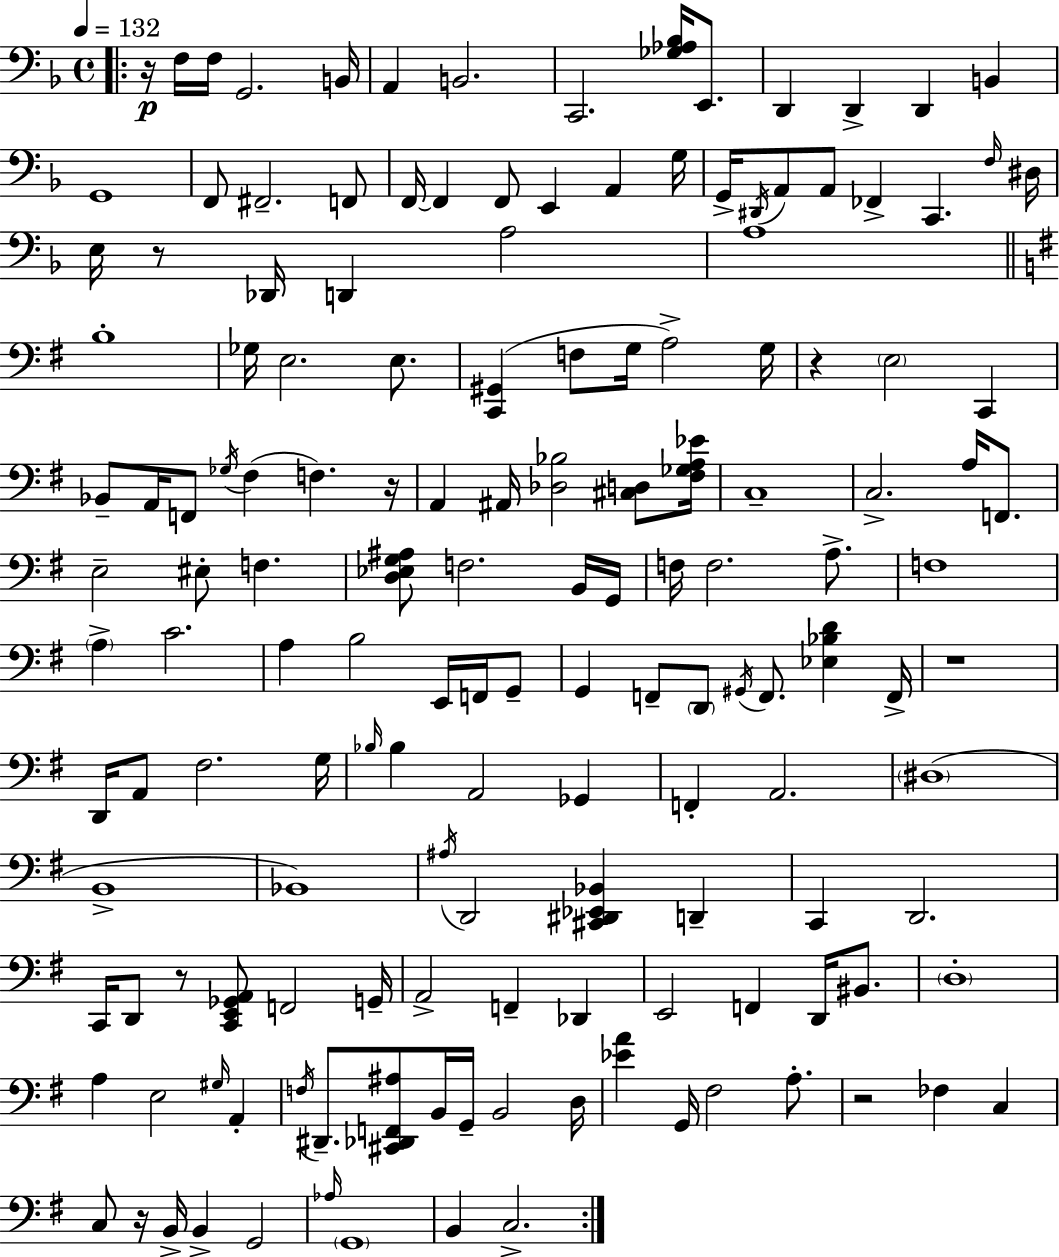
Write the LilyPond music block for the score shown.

{
  \clef bass
  \time 4/4
  \defaultTimeSignature
  \key f \major
  \tempo 4 = 132
  \repeat volta 2 { \bar ".|:" r16\p f16 f16 g,2. b,16 | a,4 b,2. | c,2. <ges aes bes>16 e,8. | d,4 d,4-> d,4 b,4 | \break g,1 | f,8 fis,2.-- f,8 | f,16~ f,4 f,8 e,4 a,4 g16 | g,16-> \acciaccatura { dis,16 } a,8 a,8 fes,4-> c,4. \grace { f16 } dis16 | \break e16 r8 des,16 d,4 a2 | a1 | \bar "||" \break \key e \minor b1-. | ges16 e2. e8. | <c, gis,>4( f8 g16 a2->) g16 | r4 \parenthesize e2 c,4 | \break bes,8-- a,16 f,8 \acciaccatura { ges16 }( fis4 f4.) r16 | a,4 ais,16 <des bes>2 <cis d>8 <fis ges a ees'>16 | c1-- | c2.-> a16 f,8. | \break e2-- eis8-. f4. | <d ees g ais>8 f2. b,16 g,16 | f16 f2. a8.-> | f1 | \break \parenthesize a4-> c'2. | a4 b2 e,16 f,16 g,8-- | g,4 f,8-- \parenthesize d,8 \acciaccatura { gis,16 } f,8. <ees bes d'>4 f,16-> | r1 | \break d,16 a,8 fis2. g16 | \grace { bes16 } bes4 a,2 ges,4 | f,4-. a,2. | \parenthesize dis1( | \break b,1-> | bes,1) | \acciaccatura { ais16 } d,2 <cis, dis, ees, bes,>4 d,4-- | c,4 d,2. | \break c,16 d,8 r8 <c, e, ges, a,>8 f,2 g,16-- | a,2-> f,4-- des,4 | e,2 f,4 d,16 bis,8. | \parenthesize d1-. | \break a4 e2 \grace { gis16 } a,4-. | \acciaccatura { f16 } dis,8.-- <cis, des, f, ais>8 b,16 g,16-- b,2 d16 | <ees' a'>4 g,16 fis2 a8.-. | r2 fes4 c4 | \break c8 r16 b,16-> b,4-> g,2 | \grace { aes16 } \parenthesize g,1 | b,4 c2.-> | }
}